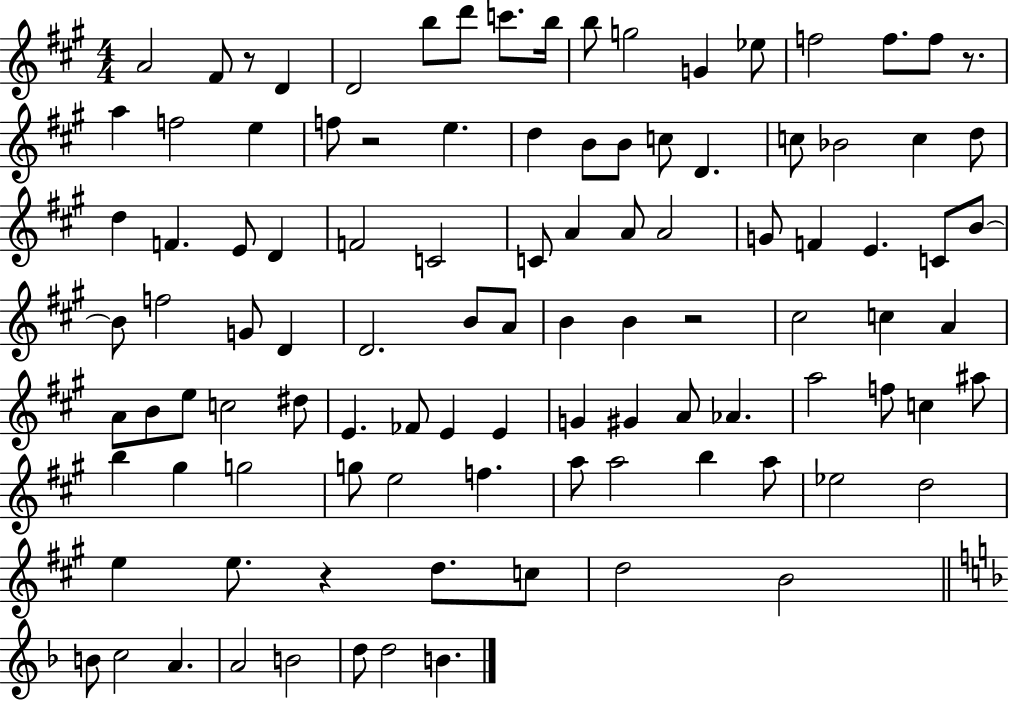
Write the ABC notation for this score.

X:1
T:
M:4/4
L:1/8
K:A
A4 F z D2 | D4 b d' =c'3/2 b/2 | b =g4 =G2 _e | =f4 =f3/2 =f z3/2 |
a2 =f4 e2 | =f z4 e3 | d2 B B =c D3 | =c _B4 =c2 d |
d2 =F3 E D2 | =F4 =C4 | =C A2 A A4 | =G =F2 E3 =C B- |
B =f4 =G D2 | D6 B A | B2 B2 z4 | c4 =c2 A2 |
A B e =c4 ^d | E3 _F E2 E2 | =G2 ^G2 A _A3 | a4 =f =c2 ^a |
b2 g2 =g4 | =g e4 =f3 | a a4 b2 a | _e4 d4 |
e2 e3/2 z2 d3/2 =c | d4 B4 ||
K:F
=B c4 A3 | A4 =B4 | d d4 =B3 |]